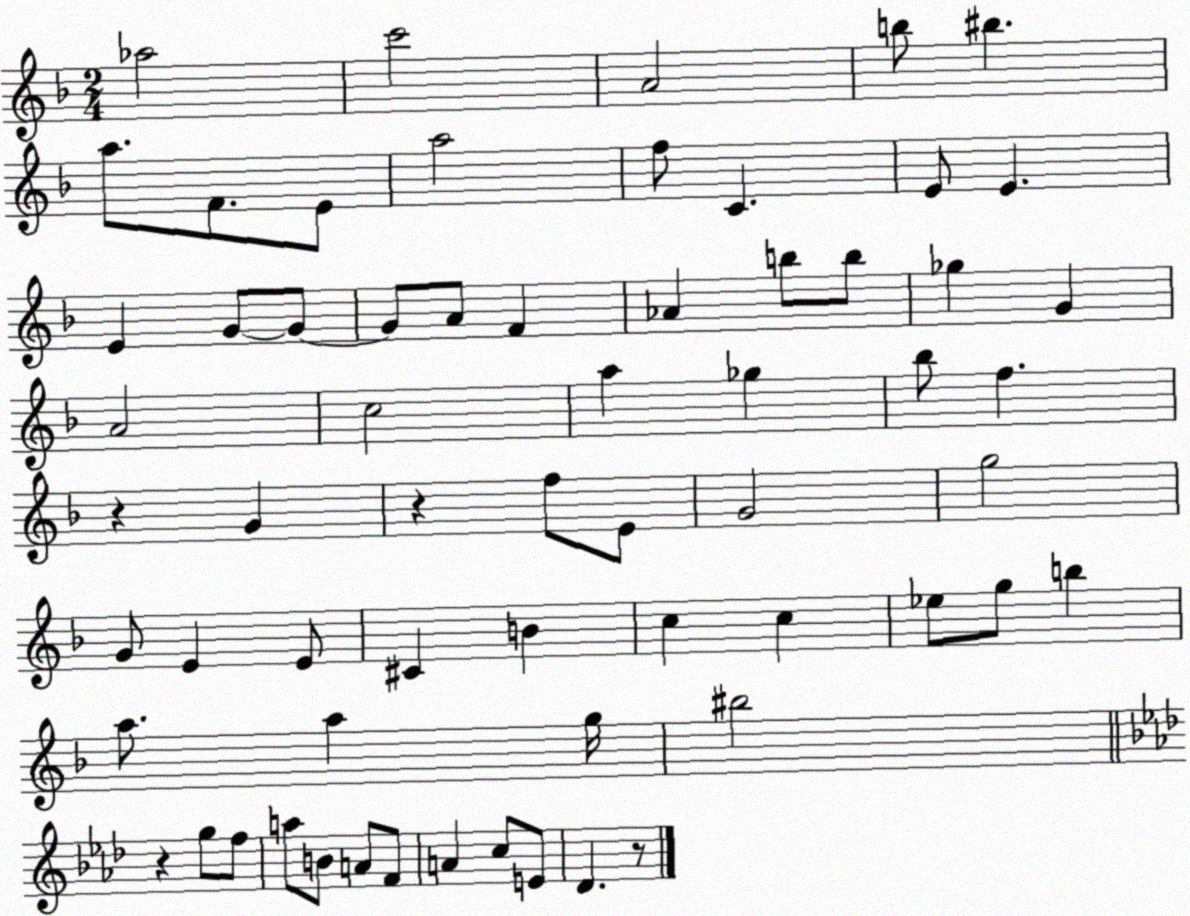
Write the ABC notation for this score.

X:1
T:
M:2/4
L:1/8
K:F
_a4 | c'4 | A4 | =b ^b3 |
a3/2 F3/2 E | a4 | f C3 | E E3 |
E2 G- G- | G A F2 | _A2 =b =b | _g2 =G2 |
A4 | c4 | a2 _g2 | b f3 |
z2 G2 | z2 f E | G4 | g4 |
G E2 E | ^C2 =B2 | c2 c2 | _e g =b2 |
a3/2 a2 g/2 | ^b4 ||
K:Fm
z2 g f | =a =B =A F | =A2 c =E | D3 z |]